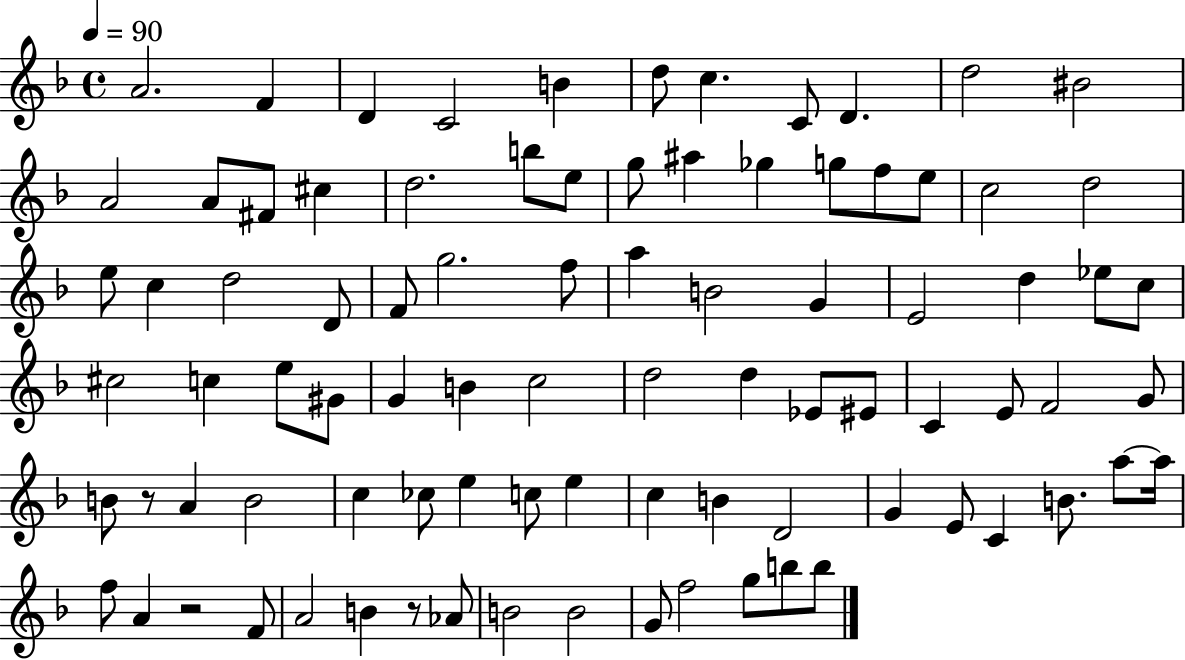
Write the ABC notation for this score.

X:1
T:
M:C
L:1/8
Q:1/4=90
K:F
A6 F2 | D2 C4 =B2 | d c3 C D3 | d4 ^B4 |
A4 A ^F ^c2 | d6 =b e | g ^a2 _g2 =g f e | c4 d4 |
e c2 d4 D | F g6 f | a2 =B4 G2 | E4 d2 _e c |
^c4 =c2 e ^G | G2 =B2 c4 | d4 d2 _E ^E | C2 E F4 G |
=B z A2 =B4 | c2 _c e2 =c e2 | c2 =B2 D4 | G2 E C2 =B3/2 a- a/2 |
f A2 z4 F | A4 =B2 z _A | =B4 =B4 | G f4 g =b =b |]